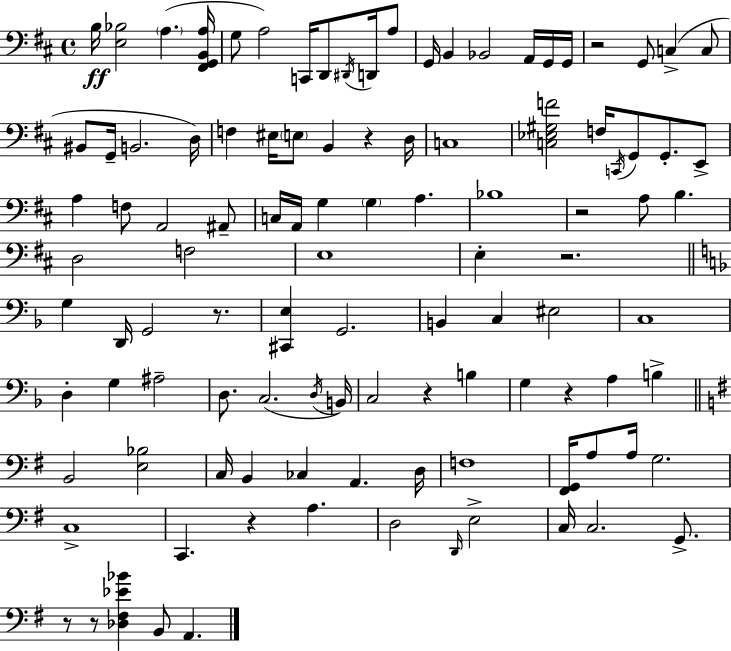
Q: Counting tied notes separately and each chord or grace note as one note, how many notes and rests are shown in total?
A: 107